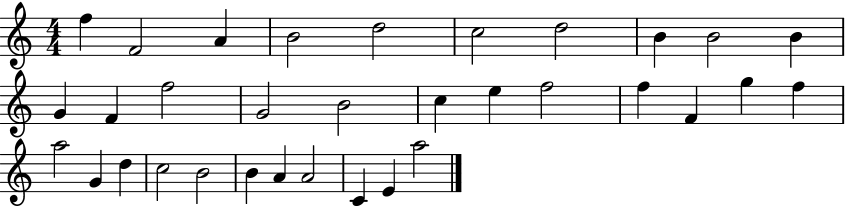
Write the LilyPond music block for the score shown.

{
  \clef treble
  \numericTimeSignature
  \time 4/4
  \key c \major
  f''4 f'2 a'4 | b'2 d''2 | c''2 d''2 | b'4 b'2 b'4 | \break g'4 f'4 f''2 | g'2 b'2 | c''4 e''4 f''2 | f''4 f'4 g''4 f''4 | \break a''2 g'4 d''4 | c''2 b'2 | b'4 a'4 a'2 | c'4 e'4 a''2 | \break \bar "|."
}